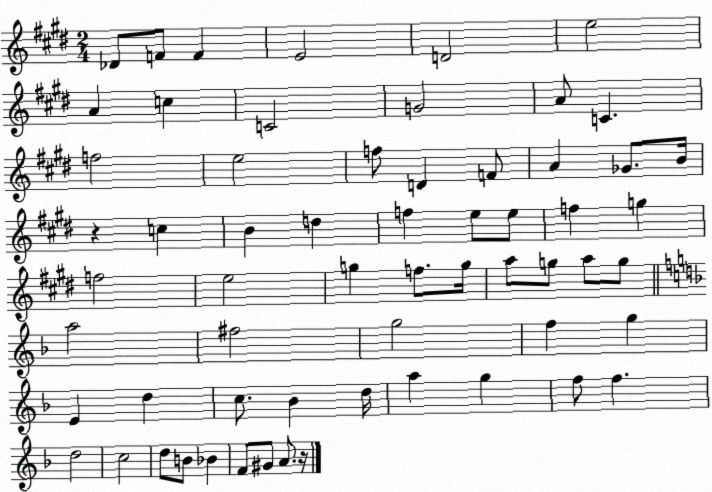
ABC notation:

X:1
T:
M:2/4
L:1/8
K:E
_D =F =F2 | E4 | =D4 | e4 |
A2 =c2 | =C4 | =G4 | A =C3 |
=f4 | e4 | =f =D2 =F | A2 _G3/2 B/2 |
z2 =c2 | B2 =d2 | =f2 e e | =f2 =g2 |
=f4 | e4 | =g2 =f3/2 =g/2 | a =g a =g ||
K:Dm
a4 | ^f4 | g4 | f2 g2 |
E2 d2 | c3/2 B2 d/2 | a2 g2 | f f3 |
d4 | c4 | d =B _B2 | F ^G A3/2 z/2 |]